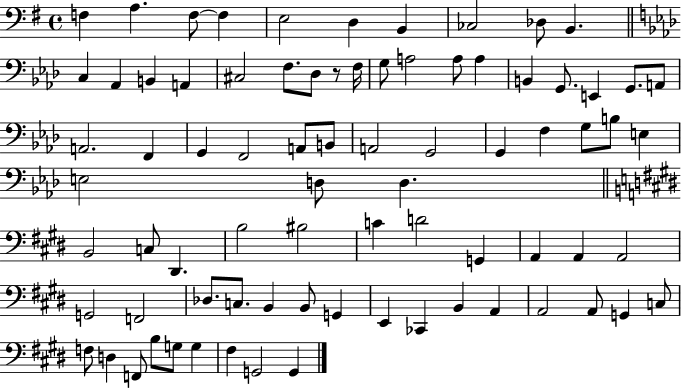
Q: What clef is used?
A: bass